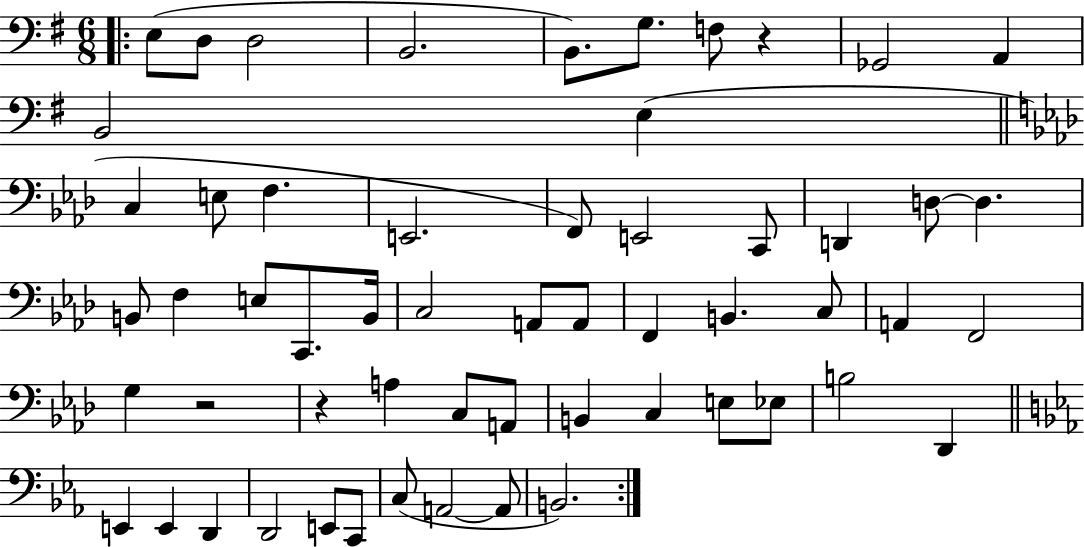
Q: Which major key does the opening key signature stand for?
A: G major